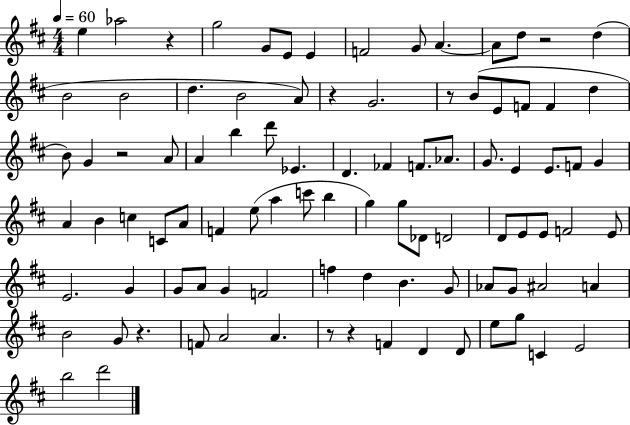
{
  \clef treble
  \numericTimeSignature
  \time 4/4
  \key d \major
  \tempo 4 = 60
  e''4 aes''2 r4 | g''2 g'8 e'8 e'4 | f'2 g'8 a'4.~ | a'8 d''8 r2 d''4( | \break b'2 b'2 | d''4. b'2 a'8) | r4 g'2. | r8 b'8( e'8 f'8 f'4 d''4 | \break b'8) g'4 r2 a'8 | a'4 b''4 d'''8 ees'4. | d'4. fes'4 f'8. aes'8. | g'8. e'4 e'8. f'8 g'4 | \break a'4 b'4 c''4 c'8 a'8 | f'4 e''8( a''4 c'''8 b''4 | g''4) g''8 des'8 d'2 | d'8 e'8 e'8 f'2 e'8 | \break e'2. g'4 | g'8 a'8 g'4 f'2 | f''4 d''4 b'4. g'8 | aes'8 g'8 ais'2 a'4 | \break b'2 g'8 r4. | f'8 a'2 a'4. | r8 r4 f'4 d'4 d'8 | e''8 g''8 c'4 e'2 | \break b''2 d'''2 | \bar "|."
}